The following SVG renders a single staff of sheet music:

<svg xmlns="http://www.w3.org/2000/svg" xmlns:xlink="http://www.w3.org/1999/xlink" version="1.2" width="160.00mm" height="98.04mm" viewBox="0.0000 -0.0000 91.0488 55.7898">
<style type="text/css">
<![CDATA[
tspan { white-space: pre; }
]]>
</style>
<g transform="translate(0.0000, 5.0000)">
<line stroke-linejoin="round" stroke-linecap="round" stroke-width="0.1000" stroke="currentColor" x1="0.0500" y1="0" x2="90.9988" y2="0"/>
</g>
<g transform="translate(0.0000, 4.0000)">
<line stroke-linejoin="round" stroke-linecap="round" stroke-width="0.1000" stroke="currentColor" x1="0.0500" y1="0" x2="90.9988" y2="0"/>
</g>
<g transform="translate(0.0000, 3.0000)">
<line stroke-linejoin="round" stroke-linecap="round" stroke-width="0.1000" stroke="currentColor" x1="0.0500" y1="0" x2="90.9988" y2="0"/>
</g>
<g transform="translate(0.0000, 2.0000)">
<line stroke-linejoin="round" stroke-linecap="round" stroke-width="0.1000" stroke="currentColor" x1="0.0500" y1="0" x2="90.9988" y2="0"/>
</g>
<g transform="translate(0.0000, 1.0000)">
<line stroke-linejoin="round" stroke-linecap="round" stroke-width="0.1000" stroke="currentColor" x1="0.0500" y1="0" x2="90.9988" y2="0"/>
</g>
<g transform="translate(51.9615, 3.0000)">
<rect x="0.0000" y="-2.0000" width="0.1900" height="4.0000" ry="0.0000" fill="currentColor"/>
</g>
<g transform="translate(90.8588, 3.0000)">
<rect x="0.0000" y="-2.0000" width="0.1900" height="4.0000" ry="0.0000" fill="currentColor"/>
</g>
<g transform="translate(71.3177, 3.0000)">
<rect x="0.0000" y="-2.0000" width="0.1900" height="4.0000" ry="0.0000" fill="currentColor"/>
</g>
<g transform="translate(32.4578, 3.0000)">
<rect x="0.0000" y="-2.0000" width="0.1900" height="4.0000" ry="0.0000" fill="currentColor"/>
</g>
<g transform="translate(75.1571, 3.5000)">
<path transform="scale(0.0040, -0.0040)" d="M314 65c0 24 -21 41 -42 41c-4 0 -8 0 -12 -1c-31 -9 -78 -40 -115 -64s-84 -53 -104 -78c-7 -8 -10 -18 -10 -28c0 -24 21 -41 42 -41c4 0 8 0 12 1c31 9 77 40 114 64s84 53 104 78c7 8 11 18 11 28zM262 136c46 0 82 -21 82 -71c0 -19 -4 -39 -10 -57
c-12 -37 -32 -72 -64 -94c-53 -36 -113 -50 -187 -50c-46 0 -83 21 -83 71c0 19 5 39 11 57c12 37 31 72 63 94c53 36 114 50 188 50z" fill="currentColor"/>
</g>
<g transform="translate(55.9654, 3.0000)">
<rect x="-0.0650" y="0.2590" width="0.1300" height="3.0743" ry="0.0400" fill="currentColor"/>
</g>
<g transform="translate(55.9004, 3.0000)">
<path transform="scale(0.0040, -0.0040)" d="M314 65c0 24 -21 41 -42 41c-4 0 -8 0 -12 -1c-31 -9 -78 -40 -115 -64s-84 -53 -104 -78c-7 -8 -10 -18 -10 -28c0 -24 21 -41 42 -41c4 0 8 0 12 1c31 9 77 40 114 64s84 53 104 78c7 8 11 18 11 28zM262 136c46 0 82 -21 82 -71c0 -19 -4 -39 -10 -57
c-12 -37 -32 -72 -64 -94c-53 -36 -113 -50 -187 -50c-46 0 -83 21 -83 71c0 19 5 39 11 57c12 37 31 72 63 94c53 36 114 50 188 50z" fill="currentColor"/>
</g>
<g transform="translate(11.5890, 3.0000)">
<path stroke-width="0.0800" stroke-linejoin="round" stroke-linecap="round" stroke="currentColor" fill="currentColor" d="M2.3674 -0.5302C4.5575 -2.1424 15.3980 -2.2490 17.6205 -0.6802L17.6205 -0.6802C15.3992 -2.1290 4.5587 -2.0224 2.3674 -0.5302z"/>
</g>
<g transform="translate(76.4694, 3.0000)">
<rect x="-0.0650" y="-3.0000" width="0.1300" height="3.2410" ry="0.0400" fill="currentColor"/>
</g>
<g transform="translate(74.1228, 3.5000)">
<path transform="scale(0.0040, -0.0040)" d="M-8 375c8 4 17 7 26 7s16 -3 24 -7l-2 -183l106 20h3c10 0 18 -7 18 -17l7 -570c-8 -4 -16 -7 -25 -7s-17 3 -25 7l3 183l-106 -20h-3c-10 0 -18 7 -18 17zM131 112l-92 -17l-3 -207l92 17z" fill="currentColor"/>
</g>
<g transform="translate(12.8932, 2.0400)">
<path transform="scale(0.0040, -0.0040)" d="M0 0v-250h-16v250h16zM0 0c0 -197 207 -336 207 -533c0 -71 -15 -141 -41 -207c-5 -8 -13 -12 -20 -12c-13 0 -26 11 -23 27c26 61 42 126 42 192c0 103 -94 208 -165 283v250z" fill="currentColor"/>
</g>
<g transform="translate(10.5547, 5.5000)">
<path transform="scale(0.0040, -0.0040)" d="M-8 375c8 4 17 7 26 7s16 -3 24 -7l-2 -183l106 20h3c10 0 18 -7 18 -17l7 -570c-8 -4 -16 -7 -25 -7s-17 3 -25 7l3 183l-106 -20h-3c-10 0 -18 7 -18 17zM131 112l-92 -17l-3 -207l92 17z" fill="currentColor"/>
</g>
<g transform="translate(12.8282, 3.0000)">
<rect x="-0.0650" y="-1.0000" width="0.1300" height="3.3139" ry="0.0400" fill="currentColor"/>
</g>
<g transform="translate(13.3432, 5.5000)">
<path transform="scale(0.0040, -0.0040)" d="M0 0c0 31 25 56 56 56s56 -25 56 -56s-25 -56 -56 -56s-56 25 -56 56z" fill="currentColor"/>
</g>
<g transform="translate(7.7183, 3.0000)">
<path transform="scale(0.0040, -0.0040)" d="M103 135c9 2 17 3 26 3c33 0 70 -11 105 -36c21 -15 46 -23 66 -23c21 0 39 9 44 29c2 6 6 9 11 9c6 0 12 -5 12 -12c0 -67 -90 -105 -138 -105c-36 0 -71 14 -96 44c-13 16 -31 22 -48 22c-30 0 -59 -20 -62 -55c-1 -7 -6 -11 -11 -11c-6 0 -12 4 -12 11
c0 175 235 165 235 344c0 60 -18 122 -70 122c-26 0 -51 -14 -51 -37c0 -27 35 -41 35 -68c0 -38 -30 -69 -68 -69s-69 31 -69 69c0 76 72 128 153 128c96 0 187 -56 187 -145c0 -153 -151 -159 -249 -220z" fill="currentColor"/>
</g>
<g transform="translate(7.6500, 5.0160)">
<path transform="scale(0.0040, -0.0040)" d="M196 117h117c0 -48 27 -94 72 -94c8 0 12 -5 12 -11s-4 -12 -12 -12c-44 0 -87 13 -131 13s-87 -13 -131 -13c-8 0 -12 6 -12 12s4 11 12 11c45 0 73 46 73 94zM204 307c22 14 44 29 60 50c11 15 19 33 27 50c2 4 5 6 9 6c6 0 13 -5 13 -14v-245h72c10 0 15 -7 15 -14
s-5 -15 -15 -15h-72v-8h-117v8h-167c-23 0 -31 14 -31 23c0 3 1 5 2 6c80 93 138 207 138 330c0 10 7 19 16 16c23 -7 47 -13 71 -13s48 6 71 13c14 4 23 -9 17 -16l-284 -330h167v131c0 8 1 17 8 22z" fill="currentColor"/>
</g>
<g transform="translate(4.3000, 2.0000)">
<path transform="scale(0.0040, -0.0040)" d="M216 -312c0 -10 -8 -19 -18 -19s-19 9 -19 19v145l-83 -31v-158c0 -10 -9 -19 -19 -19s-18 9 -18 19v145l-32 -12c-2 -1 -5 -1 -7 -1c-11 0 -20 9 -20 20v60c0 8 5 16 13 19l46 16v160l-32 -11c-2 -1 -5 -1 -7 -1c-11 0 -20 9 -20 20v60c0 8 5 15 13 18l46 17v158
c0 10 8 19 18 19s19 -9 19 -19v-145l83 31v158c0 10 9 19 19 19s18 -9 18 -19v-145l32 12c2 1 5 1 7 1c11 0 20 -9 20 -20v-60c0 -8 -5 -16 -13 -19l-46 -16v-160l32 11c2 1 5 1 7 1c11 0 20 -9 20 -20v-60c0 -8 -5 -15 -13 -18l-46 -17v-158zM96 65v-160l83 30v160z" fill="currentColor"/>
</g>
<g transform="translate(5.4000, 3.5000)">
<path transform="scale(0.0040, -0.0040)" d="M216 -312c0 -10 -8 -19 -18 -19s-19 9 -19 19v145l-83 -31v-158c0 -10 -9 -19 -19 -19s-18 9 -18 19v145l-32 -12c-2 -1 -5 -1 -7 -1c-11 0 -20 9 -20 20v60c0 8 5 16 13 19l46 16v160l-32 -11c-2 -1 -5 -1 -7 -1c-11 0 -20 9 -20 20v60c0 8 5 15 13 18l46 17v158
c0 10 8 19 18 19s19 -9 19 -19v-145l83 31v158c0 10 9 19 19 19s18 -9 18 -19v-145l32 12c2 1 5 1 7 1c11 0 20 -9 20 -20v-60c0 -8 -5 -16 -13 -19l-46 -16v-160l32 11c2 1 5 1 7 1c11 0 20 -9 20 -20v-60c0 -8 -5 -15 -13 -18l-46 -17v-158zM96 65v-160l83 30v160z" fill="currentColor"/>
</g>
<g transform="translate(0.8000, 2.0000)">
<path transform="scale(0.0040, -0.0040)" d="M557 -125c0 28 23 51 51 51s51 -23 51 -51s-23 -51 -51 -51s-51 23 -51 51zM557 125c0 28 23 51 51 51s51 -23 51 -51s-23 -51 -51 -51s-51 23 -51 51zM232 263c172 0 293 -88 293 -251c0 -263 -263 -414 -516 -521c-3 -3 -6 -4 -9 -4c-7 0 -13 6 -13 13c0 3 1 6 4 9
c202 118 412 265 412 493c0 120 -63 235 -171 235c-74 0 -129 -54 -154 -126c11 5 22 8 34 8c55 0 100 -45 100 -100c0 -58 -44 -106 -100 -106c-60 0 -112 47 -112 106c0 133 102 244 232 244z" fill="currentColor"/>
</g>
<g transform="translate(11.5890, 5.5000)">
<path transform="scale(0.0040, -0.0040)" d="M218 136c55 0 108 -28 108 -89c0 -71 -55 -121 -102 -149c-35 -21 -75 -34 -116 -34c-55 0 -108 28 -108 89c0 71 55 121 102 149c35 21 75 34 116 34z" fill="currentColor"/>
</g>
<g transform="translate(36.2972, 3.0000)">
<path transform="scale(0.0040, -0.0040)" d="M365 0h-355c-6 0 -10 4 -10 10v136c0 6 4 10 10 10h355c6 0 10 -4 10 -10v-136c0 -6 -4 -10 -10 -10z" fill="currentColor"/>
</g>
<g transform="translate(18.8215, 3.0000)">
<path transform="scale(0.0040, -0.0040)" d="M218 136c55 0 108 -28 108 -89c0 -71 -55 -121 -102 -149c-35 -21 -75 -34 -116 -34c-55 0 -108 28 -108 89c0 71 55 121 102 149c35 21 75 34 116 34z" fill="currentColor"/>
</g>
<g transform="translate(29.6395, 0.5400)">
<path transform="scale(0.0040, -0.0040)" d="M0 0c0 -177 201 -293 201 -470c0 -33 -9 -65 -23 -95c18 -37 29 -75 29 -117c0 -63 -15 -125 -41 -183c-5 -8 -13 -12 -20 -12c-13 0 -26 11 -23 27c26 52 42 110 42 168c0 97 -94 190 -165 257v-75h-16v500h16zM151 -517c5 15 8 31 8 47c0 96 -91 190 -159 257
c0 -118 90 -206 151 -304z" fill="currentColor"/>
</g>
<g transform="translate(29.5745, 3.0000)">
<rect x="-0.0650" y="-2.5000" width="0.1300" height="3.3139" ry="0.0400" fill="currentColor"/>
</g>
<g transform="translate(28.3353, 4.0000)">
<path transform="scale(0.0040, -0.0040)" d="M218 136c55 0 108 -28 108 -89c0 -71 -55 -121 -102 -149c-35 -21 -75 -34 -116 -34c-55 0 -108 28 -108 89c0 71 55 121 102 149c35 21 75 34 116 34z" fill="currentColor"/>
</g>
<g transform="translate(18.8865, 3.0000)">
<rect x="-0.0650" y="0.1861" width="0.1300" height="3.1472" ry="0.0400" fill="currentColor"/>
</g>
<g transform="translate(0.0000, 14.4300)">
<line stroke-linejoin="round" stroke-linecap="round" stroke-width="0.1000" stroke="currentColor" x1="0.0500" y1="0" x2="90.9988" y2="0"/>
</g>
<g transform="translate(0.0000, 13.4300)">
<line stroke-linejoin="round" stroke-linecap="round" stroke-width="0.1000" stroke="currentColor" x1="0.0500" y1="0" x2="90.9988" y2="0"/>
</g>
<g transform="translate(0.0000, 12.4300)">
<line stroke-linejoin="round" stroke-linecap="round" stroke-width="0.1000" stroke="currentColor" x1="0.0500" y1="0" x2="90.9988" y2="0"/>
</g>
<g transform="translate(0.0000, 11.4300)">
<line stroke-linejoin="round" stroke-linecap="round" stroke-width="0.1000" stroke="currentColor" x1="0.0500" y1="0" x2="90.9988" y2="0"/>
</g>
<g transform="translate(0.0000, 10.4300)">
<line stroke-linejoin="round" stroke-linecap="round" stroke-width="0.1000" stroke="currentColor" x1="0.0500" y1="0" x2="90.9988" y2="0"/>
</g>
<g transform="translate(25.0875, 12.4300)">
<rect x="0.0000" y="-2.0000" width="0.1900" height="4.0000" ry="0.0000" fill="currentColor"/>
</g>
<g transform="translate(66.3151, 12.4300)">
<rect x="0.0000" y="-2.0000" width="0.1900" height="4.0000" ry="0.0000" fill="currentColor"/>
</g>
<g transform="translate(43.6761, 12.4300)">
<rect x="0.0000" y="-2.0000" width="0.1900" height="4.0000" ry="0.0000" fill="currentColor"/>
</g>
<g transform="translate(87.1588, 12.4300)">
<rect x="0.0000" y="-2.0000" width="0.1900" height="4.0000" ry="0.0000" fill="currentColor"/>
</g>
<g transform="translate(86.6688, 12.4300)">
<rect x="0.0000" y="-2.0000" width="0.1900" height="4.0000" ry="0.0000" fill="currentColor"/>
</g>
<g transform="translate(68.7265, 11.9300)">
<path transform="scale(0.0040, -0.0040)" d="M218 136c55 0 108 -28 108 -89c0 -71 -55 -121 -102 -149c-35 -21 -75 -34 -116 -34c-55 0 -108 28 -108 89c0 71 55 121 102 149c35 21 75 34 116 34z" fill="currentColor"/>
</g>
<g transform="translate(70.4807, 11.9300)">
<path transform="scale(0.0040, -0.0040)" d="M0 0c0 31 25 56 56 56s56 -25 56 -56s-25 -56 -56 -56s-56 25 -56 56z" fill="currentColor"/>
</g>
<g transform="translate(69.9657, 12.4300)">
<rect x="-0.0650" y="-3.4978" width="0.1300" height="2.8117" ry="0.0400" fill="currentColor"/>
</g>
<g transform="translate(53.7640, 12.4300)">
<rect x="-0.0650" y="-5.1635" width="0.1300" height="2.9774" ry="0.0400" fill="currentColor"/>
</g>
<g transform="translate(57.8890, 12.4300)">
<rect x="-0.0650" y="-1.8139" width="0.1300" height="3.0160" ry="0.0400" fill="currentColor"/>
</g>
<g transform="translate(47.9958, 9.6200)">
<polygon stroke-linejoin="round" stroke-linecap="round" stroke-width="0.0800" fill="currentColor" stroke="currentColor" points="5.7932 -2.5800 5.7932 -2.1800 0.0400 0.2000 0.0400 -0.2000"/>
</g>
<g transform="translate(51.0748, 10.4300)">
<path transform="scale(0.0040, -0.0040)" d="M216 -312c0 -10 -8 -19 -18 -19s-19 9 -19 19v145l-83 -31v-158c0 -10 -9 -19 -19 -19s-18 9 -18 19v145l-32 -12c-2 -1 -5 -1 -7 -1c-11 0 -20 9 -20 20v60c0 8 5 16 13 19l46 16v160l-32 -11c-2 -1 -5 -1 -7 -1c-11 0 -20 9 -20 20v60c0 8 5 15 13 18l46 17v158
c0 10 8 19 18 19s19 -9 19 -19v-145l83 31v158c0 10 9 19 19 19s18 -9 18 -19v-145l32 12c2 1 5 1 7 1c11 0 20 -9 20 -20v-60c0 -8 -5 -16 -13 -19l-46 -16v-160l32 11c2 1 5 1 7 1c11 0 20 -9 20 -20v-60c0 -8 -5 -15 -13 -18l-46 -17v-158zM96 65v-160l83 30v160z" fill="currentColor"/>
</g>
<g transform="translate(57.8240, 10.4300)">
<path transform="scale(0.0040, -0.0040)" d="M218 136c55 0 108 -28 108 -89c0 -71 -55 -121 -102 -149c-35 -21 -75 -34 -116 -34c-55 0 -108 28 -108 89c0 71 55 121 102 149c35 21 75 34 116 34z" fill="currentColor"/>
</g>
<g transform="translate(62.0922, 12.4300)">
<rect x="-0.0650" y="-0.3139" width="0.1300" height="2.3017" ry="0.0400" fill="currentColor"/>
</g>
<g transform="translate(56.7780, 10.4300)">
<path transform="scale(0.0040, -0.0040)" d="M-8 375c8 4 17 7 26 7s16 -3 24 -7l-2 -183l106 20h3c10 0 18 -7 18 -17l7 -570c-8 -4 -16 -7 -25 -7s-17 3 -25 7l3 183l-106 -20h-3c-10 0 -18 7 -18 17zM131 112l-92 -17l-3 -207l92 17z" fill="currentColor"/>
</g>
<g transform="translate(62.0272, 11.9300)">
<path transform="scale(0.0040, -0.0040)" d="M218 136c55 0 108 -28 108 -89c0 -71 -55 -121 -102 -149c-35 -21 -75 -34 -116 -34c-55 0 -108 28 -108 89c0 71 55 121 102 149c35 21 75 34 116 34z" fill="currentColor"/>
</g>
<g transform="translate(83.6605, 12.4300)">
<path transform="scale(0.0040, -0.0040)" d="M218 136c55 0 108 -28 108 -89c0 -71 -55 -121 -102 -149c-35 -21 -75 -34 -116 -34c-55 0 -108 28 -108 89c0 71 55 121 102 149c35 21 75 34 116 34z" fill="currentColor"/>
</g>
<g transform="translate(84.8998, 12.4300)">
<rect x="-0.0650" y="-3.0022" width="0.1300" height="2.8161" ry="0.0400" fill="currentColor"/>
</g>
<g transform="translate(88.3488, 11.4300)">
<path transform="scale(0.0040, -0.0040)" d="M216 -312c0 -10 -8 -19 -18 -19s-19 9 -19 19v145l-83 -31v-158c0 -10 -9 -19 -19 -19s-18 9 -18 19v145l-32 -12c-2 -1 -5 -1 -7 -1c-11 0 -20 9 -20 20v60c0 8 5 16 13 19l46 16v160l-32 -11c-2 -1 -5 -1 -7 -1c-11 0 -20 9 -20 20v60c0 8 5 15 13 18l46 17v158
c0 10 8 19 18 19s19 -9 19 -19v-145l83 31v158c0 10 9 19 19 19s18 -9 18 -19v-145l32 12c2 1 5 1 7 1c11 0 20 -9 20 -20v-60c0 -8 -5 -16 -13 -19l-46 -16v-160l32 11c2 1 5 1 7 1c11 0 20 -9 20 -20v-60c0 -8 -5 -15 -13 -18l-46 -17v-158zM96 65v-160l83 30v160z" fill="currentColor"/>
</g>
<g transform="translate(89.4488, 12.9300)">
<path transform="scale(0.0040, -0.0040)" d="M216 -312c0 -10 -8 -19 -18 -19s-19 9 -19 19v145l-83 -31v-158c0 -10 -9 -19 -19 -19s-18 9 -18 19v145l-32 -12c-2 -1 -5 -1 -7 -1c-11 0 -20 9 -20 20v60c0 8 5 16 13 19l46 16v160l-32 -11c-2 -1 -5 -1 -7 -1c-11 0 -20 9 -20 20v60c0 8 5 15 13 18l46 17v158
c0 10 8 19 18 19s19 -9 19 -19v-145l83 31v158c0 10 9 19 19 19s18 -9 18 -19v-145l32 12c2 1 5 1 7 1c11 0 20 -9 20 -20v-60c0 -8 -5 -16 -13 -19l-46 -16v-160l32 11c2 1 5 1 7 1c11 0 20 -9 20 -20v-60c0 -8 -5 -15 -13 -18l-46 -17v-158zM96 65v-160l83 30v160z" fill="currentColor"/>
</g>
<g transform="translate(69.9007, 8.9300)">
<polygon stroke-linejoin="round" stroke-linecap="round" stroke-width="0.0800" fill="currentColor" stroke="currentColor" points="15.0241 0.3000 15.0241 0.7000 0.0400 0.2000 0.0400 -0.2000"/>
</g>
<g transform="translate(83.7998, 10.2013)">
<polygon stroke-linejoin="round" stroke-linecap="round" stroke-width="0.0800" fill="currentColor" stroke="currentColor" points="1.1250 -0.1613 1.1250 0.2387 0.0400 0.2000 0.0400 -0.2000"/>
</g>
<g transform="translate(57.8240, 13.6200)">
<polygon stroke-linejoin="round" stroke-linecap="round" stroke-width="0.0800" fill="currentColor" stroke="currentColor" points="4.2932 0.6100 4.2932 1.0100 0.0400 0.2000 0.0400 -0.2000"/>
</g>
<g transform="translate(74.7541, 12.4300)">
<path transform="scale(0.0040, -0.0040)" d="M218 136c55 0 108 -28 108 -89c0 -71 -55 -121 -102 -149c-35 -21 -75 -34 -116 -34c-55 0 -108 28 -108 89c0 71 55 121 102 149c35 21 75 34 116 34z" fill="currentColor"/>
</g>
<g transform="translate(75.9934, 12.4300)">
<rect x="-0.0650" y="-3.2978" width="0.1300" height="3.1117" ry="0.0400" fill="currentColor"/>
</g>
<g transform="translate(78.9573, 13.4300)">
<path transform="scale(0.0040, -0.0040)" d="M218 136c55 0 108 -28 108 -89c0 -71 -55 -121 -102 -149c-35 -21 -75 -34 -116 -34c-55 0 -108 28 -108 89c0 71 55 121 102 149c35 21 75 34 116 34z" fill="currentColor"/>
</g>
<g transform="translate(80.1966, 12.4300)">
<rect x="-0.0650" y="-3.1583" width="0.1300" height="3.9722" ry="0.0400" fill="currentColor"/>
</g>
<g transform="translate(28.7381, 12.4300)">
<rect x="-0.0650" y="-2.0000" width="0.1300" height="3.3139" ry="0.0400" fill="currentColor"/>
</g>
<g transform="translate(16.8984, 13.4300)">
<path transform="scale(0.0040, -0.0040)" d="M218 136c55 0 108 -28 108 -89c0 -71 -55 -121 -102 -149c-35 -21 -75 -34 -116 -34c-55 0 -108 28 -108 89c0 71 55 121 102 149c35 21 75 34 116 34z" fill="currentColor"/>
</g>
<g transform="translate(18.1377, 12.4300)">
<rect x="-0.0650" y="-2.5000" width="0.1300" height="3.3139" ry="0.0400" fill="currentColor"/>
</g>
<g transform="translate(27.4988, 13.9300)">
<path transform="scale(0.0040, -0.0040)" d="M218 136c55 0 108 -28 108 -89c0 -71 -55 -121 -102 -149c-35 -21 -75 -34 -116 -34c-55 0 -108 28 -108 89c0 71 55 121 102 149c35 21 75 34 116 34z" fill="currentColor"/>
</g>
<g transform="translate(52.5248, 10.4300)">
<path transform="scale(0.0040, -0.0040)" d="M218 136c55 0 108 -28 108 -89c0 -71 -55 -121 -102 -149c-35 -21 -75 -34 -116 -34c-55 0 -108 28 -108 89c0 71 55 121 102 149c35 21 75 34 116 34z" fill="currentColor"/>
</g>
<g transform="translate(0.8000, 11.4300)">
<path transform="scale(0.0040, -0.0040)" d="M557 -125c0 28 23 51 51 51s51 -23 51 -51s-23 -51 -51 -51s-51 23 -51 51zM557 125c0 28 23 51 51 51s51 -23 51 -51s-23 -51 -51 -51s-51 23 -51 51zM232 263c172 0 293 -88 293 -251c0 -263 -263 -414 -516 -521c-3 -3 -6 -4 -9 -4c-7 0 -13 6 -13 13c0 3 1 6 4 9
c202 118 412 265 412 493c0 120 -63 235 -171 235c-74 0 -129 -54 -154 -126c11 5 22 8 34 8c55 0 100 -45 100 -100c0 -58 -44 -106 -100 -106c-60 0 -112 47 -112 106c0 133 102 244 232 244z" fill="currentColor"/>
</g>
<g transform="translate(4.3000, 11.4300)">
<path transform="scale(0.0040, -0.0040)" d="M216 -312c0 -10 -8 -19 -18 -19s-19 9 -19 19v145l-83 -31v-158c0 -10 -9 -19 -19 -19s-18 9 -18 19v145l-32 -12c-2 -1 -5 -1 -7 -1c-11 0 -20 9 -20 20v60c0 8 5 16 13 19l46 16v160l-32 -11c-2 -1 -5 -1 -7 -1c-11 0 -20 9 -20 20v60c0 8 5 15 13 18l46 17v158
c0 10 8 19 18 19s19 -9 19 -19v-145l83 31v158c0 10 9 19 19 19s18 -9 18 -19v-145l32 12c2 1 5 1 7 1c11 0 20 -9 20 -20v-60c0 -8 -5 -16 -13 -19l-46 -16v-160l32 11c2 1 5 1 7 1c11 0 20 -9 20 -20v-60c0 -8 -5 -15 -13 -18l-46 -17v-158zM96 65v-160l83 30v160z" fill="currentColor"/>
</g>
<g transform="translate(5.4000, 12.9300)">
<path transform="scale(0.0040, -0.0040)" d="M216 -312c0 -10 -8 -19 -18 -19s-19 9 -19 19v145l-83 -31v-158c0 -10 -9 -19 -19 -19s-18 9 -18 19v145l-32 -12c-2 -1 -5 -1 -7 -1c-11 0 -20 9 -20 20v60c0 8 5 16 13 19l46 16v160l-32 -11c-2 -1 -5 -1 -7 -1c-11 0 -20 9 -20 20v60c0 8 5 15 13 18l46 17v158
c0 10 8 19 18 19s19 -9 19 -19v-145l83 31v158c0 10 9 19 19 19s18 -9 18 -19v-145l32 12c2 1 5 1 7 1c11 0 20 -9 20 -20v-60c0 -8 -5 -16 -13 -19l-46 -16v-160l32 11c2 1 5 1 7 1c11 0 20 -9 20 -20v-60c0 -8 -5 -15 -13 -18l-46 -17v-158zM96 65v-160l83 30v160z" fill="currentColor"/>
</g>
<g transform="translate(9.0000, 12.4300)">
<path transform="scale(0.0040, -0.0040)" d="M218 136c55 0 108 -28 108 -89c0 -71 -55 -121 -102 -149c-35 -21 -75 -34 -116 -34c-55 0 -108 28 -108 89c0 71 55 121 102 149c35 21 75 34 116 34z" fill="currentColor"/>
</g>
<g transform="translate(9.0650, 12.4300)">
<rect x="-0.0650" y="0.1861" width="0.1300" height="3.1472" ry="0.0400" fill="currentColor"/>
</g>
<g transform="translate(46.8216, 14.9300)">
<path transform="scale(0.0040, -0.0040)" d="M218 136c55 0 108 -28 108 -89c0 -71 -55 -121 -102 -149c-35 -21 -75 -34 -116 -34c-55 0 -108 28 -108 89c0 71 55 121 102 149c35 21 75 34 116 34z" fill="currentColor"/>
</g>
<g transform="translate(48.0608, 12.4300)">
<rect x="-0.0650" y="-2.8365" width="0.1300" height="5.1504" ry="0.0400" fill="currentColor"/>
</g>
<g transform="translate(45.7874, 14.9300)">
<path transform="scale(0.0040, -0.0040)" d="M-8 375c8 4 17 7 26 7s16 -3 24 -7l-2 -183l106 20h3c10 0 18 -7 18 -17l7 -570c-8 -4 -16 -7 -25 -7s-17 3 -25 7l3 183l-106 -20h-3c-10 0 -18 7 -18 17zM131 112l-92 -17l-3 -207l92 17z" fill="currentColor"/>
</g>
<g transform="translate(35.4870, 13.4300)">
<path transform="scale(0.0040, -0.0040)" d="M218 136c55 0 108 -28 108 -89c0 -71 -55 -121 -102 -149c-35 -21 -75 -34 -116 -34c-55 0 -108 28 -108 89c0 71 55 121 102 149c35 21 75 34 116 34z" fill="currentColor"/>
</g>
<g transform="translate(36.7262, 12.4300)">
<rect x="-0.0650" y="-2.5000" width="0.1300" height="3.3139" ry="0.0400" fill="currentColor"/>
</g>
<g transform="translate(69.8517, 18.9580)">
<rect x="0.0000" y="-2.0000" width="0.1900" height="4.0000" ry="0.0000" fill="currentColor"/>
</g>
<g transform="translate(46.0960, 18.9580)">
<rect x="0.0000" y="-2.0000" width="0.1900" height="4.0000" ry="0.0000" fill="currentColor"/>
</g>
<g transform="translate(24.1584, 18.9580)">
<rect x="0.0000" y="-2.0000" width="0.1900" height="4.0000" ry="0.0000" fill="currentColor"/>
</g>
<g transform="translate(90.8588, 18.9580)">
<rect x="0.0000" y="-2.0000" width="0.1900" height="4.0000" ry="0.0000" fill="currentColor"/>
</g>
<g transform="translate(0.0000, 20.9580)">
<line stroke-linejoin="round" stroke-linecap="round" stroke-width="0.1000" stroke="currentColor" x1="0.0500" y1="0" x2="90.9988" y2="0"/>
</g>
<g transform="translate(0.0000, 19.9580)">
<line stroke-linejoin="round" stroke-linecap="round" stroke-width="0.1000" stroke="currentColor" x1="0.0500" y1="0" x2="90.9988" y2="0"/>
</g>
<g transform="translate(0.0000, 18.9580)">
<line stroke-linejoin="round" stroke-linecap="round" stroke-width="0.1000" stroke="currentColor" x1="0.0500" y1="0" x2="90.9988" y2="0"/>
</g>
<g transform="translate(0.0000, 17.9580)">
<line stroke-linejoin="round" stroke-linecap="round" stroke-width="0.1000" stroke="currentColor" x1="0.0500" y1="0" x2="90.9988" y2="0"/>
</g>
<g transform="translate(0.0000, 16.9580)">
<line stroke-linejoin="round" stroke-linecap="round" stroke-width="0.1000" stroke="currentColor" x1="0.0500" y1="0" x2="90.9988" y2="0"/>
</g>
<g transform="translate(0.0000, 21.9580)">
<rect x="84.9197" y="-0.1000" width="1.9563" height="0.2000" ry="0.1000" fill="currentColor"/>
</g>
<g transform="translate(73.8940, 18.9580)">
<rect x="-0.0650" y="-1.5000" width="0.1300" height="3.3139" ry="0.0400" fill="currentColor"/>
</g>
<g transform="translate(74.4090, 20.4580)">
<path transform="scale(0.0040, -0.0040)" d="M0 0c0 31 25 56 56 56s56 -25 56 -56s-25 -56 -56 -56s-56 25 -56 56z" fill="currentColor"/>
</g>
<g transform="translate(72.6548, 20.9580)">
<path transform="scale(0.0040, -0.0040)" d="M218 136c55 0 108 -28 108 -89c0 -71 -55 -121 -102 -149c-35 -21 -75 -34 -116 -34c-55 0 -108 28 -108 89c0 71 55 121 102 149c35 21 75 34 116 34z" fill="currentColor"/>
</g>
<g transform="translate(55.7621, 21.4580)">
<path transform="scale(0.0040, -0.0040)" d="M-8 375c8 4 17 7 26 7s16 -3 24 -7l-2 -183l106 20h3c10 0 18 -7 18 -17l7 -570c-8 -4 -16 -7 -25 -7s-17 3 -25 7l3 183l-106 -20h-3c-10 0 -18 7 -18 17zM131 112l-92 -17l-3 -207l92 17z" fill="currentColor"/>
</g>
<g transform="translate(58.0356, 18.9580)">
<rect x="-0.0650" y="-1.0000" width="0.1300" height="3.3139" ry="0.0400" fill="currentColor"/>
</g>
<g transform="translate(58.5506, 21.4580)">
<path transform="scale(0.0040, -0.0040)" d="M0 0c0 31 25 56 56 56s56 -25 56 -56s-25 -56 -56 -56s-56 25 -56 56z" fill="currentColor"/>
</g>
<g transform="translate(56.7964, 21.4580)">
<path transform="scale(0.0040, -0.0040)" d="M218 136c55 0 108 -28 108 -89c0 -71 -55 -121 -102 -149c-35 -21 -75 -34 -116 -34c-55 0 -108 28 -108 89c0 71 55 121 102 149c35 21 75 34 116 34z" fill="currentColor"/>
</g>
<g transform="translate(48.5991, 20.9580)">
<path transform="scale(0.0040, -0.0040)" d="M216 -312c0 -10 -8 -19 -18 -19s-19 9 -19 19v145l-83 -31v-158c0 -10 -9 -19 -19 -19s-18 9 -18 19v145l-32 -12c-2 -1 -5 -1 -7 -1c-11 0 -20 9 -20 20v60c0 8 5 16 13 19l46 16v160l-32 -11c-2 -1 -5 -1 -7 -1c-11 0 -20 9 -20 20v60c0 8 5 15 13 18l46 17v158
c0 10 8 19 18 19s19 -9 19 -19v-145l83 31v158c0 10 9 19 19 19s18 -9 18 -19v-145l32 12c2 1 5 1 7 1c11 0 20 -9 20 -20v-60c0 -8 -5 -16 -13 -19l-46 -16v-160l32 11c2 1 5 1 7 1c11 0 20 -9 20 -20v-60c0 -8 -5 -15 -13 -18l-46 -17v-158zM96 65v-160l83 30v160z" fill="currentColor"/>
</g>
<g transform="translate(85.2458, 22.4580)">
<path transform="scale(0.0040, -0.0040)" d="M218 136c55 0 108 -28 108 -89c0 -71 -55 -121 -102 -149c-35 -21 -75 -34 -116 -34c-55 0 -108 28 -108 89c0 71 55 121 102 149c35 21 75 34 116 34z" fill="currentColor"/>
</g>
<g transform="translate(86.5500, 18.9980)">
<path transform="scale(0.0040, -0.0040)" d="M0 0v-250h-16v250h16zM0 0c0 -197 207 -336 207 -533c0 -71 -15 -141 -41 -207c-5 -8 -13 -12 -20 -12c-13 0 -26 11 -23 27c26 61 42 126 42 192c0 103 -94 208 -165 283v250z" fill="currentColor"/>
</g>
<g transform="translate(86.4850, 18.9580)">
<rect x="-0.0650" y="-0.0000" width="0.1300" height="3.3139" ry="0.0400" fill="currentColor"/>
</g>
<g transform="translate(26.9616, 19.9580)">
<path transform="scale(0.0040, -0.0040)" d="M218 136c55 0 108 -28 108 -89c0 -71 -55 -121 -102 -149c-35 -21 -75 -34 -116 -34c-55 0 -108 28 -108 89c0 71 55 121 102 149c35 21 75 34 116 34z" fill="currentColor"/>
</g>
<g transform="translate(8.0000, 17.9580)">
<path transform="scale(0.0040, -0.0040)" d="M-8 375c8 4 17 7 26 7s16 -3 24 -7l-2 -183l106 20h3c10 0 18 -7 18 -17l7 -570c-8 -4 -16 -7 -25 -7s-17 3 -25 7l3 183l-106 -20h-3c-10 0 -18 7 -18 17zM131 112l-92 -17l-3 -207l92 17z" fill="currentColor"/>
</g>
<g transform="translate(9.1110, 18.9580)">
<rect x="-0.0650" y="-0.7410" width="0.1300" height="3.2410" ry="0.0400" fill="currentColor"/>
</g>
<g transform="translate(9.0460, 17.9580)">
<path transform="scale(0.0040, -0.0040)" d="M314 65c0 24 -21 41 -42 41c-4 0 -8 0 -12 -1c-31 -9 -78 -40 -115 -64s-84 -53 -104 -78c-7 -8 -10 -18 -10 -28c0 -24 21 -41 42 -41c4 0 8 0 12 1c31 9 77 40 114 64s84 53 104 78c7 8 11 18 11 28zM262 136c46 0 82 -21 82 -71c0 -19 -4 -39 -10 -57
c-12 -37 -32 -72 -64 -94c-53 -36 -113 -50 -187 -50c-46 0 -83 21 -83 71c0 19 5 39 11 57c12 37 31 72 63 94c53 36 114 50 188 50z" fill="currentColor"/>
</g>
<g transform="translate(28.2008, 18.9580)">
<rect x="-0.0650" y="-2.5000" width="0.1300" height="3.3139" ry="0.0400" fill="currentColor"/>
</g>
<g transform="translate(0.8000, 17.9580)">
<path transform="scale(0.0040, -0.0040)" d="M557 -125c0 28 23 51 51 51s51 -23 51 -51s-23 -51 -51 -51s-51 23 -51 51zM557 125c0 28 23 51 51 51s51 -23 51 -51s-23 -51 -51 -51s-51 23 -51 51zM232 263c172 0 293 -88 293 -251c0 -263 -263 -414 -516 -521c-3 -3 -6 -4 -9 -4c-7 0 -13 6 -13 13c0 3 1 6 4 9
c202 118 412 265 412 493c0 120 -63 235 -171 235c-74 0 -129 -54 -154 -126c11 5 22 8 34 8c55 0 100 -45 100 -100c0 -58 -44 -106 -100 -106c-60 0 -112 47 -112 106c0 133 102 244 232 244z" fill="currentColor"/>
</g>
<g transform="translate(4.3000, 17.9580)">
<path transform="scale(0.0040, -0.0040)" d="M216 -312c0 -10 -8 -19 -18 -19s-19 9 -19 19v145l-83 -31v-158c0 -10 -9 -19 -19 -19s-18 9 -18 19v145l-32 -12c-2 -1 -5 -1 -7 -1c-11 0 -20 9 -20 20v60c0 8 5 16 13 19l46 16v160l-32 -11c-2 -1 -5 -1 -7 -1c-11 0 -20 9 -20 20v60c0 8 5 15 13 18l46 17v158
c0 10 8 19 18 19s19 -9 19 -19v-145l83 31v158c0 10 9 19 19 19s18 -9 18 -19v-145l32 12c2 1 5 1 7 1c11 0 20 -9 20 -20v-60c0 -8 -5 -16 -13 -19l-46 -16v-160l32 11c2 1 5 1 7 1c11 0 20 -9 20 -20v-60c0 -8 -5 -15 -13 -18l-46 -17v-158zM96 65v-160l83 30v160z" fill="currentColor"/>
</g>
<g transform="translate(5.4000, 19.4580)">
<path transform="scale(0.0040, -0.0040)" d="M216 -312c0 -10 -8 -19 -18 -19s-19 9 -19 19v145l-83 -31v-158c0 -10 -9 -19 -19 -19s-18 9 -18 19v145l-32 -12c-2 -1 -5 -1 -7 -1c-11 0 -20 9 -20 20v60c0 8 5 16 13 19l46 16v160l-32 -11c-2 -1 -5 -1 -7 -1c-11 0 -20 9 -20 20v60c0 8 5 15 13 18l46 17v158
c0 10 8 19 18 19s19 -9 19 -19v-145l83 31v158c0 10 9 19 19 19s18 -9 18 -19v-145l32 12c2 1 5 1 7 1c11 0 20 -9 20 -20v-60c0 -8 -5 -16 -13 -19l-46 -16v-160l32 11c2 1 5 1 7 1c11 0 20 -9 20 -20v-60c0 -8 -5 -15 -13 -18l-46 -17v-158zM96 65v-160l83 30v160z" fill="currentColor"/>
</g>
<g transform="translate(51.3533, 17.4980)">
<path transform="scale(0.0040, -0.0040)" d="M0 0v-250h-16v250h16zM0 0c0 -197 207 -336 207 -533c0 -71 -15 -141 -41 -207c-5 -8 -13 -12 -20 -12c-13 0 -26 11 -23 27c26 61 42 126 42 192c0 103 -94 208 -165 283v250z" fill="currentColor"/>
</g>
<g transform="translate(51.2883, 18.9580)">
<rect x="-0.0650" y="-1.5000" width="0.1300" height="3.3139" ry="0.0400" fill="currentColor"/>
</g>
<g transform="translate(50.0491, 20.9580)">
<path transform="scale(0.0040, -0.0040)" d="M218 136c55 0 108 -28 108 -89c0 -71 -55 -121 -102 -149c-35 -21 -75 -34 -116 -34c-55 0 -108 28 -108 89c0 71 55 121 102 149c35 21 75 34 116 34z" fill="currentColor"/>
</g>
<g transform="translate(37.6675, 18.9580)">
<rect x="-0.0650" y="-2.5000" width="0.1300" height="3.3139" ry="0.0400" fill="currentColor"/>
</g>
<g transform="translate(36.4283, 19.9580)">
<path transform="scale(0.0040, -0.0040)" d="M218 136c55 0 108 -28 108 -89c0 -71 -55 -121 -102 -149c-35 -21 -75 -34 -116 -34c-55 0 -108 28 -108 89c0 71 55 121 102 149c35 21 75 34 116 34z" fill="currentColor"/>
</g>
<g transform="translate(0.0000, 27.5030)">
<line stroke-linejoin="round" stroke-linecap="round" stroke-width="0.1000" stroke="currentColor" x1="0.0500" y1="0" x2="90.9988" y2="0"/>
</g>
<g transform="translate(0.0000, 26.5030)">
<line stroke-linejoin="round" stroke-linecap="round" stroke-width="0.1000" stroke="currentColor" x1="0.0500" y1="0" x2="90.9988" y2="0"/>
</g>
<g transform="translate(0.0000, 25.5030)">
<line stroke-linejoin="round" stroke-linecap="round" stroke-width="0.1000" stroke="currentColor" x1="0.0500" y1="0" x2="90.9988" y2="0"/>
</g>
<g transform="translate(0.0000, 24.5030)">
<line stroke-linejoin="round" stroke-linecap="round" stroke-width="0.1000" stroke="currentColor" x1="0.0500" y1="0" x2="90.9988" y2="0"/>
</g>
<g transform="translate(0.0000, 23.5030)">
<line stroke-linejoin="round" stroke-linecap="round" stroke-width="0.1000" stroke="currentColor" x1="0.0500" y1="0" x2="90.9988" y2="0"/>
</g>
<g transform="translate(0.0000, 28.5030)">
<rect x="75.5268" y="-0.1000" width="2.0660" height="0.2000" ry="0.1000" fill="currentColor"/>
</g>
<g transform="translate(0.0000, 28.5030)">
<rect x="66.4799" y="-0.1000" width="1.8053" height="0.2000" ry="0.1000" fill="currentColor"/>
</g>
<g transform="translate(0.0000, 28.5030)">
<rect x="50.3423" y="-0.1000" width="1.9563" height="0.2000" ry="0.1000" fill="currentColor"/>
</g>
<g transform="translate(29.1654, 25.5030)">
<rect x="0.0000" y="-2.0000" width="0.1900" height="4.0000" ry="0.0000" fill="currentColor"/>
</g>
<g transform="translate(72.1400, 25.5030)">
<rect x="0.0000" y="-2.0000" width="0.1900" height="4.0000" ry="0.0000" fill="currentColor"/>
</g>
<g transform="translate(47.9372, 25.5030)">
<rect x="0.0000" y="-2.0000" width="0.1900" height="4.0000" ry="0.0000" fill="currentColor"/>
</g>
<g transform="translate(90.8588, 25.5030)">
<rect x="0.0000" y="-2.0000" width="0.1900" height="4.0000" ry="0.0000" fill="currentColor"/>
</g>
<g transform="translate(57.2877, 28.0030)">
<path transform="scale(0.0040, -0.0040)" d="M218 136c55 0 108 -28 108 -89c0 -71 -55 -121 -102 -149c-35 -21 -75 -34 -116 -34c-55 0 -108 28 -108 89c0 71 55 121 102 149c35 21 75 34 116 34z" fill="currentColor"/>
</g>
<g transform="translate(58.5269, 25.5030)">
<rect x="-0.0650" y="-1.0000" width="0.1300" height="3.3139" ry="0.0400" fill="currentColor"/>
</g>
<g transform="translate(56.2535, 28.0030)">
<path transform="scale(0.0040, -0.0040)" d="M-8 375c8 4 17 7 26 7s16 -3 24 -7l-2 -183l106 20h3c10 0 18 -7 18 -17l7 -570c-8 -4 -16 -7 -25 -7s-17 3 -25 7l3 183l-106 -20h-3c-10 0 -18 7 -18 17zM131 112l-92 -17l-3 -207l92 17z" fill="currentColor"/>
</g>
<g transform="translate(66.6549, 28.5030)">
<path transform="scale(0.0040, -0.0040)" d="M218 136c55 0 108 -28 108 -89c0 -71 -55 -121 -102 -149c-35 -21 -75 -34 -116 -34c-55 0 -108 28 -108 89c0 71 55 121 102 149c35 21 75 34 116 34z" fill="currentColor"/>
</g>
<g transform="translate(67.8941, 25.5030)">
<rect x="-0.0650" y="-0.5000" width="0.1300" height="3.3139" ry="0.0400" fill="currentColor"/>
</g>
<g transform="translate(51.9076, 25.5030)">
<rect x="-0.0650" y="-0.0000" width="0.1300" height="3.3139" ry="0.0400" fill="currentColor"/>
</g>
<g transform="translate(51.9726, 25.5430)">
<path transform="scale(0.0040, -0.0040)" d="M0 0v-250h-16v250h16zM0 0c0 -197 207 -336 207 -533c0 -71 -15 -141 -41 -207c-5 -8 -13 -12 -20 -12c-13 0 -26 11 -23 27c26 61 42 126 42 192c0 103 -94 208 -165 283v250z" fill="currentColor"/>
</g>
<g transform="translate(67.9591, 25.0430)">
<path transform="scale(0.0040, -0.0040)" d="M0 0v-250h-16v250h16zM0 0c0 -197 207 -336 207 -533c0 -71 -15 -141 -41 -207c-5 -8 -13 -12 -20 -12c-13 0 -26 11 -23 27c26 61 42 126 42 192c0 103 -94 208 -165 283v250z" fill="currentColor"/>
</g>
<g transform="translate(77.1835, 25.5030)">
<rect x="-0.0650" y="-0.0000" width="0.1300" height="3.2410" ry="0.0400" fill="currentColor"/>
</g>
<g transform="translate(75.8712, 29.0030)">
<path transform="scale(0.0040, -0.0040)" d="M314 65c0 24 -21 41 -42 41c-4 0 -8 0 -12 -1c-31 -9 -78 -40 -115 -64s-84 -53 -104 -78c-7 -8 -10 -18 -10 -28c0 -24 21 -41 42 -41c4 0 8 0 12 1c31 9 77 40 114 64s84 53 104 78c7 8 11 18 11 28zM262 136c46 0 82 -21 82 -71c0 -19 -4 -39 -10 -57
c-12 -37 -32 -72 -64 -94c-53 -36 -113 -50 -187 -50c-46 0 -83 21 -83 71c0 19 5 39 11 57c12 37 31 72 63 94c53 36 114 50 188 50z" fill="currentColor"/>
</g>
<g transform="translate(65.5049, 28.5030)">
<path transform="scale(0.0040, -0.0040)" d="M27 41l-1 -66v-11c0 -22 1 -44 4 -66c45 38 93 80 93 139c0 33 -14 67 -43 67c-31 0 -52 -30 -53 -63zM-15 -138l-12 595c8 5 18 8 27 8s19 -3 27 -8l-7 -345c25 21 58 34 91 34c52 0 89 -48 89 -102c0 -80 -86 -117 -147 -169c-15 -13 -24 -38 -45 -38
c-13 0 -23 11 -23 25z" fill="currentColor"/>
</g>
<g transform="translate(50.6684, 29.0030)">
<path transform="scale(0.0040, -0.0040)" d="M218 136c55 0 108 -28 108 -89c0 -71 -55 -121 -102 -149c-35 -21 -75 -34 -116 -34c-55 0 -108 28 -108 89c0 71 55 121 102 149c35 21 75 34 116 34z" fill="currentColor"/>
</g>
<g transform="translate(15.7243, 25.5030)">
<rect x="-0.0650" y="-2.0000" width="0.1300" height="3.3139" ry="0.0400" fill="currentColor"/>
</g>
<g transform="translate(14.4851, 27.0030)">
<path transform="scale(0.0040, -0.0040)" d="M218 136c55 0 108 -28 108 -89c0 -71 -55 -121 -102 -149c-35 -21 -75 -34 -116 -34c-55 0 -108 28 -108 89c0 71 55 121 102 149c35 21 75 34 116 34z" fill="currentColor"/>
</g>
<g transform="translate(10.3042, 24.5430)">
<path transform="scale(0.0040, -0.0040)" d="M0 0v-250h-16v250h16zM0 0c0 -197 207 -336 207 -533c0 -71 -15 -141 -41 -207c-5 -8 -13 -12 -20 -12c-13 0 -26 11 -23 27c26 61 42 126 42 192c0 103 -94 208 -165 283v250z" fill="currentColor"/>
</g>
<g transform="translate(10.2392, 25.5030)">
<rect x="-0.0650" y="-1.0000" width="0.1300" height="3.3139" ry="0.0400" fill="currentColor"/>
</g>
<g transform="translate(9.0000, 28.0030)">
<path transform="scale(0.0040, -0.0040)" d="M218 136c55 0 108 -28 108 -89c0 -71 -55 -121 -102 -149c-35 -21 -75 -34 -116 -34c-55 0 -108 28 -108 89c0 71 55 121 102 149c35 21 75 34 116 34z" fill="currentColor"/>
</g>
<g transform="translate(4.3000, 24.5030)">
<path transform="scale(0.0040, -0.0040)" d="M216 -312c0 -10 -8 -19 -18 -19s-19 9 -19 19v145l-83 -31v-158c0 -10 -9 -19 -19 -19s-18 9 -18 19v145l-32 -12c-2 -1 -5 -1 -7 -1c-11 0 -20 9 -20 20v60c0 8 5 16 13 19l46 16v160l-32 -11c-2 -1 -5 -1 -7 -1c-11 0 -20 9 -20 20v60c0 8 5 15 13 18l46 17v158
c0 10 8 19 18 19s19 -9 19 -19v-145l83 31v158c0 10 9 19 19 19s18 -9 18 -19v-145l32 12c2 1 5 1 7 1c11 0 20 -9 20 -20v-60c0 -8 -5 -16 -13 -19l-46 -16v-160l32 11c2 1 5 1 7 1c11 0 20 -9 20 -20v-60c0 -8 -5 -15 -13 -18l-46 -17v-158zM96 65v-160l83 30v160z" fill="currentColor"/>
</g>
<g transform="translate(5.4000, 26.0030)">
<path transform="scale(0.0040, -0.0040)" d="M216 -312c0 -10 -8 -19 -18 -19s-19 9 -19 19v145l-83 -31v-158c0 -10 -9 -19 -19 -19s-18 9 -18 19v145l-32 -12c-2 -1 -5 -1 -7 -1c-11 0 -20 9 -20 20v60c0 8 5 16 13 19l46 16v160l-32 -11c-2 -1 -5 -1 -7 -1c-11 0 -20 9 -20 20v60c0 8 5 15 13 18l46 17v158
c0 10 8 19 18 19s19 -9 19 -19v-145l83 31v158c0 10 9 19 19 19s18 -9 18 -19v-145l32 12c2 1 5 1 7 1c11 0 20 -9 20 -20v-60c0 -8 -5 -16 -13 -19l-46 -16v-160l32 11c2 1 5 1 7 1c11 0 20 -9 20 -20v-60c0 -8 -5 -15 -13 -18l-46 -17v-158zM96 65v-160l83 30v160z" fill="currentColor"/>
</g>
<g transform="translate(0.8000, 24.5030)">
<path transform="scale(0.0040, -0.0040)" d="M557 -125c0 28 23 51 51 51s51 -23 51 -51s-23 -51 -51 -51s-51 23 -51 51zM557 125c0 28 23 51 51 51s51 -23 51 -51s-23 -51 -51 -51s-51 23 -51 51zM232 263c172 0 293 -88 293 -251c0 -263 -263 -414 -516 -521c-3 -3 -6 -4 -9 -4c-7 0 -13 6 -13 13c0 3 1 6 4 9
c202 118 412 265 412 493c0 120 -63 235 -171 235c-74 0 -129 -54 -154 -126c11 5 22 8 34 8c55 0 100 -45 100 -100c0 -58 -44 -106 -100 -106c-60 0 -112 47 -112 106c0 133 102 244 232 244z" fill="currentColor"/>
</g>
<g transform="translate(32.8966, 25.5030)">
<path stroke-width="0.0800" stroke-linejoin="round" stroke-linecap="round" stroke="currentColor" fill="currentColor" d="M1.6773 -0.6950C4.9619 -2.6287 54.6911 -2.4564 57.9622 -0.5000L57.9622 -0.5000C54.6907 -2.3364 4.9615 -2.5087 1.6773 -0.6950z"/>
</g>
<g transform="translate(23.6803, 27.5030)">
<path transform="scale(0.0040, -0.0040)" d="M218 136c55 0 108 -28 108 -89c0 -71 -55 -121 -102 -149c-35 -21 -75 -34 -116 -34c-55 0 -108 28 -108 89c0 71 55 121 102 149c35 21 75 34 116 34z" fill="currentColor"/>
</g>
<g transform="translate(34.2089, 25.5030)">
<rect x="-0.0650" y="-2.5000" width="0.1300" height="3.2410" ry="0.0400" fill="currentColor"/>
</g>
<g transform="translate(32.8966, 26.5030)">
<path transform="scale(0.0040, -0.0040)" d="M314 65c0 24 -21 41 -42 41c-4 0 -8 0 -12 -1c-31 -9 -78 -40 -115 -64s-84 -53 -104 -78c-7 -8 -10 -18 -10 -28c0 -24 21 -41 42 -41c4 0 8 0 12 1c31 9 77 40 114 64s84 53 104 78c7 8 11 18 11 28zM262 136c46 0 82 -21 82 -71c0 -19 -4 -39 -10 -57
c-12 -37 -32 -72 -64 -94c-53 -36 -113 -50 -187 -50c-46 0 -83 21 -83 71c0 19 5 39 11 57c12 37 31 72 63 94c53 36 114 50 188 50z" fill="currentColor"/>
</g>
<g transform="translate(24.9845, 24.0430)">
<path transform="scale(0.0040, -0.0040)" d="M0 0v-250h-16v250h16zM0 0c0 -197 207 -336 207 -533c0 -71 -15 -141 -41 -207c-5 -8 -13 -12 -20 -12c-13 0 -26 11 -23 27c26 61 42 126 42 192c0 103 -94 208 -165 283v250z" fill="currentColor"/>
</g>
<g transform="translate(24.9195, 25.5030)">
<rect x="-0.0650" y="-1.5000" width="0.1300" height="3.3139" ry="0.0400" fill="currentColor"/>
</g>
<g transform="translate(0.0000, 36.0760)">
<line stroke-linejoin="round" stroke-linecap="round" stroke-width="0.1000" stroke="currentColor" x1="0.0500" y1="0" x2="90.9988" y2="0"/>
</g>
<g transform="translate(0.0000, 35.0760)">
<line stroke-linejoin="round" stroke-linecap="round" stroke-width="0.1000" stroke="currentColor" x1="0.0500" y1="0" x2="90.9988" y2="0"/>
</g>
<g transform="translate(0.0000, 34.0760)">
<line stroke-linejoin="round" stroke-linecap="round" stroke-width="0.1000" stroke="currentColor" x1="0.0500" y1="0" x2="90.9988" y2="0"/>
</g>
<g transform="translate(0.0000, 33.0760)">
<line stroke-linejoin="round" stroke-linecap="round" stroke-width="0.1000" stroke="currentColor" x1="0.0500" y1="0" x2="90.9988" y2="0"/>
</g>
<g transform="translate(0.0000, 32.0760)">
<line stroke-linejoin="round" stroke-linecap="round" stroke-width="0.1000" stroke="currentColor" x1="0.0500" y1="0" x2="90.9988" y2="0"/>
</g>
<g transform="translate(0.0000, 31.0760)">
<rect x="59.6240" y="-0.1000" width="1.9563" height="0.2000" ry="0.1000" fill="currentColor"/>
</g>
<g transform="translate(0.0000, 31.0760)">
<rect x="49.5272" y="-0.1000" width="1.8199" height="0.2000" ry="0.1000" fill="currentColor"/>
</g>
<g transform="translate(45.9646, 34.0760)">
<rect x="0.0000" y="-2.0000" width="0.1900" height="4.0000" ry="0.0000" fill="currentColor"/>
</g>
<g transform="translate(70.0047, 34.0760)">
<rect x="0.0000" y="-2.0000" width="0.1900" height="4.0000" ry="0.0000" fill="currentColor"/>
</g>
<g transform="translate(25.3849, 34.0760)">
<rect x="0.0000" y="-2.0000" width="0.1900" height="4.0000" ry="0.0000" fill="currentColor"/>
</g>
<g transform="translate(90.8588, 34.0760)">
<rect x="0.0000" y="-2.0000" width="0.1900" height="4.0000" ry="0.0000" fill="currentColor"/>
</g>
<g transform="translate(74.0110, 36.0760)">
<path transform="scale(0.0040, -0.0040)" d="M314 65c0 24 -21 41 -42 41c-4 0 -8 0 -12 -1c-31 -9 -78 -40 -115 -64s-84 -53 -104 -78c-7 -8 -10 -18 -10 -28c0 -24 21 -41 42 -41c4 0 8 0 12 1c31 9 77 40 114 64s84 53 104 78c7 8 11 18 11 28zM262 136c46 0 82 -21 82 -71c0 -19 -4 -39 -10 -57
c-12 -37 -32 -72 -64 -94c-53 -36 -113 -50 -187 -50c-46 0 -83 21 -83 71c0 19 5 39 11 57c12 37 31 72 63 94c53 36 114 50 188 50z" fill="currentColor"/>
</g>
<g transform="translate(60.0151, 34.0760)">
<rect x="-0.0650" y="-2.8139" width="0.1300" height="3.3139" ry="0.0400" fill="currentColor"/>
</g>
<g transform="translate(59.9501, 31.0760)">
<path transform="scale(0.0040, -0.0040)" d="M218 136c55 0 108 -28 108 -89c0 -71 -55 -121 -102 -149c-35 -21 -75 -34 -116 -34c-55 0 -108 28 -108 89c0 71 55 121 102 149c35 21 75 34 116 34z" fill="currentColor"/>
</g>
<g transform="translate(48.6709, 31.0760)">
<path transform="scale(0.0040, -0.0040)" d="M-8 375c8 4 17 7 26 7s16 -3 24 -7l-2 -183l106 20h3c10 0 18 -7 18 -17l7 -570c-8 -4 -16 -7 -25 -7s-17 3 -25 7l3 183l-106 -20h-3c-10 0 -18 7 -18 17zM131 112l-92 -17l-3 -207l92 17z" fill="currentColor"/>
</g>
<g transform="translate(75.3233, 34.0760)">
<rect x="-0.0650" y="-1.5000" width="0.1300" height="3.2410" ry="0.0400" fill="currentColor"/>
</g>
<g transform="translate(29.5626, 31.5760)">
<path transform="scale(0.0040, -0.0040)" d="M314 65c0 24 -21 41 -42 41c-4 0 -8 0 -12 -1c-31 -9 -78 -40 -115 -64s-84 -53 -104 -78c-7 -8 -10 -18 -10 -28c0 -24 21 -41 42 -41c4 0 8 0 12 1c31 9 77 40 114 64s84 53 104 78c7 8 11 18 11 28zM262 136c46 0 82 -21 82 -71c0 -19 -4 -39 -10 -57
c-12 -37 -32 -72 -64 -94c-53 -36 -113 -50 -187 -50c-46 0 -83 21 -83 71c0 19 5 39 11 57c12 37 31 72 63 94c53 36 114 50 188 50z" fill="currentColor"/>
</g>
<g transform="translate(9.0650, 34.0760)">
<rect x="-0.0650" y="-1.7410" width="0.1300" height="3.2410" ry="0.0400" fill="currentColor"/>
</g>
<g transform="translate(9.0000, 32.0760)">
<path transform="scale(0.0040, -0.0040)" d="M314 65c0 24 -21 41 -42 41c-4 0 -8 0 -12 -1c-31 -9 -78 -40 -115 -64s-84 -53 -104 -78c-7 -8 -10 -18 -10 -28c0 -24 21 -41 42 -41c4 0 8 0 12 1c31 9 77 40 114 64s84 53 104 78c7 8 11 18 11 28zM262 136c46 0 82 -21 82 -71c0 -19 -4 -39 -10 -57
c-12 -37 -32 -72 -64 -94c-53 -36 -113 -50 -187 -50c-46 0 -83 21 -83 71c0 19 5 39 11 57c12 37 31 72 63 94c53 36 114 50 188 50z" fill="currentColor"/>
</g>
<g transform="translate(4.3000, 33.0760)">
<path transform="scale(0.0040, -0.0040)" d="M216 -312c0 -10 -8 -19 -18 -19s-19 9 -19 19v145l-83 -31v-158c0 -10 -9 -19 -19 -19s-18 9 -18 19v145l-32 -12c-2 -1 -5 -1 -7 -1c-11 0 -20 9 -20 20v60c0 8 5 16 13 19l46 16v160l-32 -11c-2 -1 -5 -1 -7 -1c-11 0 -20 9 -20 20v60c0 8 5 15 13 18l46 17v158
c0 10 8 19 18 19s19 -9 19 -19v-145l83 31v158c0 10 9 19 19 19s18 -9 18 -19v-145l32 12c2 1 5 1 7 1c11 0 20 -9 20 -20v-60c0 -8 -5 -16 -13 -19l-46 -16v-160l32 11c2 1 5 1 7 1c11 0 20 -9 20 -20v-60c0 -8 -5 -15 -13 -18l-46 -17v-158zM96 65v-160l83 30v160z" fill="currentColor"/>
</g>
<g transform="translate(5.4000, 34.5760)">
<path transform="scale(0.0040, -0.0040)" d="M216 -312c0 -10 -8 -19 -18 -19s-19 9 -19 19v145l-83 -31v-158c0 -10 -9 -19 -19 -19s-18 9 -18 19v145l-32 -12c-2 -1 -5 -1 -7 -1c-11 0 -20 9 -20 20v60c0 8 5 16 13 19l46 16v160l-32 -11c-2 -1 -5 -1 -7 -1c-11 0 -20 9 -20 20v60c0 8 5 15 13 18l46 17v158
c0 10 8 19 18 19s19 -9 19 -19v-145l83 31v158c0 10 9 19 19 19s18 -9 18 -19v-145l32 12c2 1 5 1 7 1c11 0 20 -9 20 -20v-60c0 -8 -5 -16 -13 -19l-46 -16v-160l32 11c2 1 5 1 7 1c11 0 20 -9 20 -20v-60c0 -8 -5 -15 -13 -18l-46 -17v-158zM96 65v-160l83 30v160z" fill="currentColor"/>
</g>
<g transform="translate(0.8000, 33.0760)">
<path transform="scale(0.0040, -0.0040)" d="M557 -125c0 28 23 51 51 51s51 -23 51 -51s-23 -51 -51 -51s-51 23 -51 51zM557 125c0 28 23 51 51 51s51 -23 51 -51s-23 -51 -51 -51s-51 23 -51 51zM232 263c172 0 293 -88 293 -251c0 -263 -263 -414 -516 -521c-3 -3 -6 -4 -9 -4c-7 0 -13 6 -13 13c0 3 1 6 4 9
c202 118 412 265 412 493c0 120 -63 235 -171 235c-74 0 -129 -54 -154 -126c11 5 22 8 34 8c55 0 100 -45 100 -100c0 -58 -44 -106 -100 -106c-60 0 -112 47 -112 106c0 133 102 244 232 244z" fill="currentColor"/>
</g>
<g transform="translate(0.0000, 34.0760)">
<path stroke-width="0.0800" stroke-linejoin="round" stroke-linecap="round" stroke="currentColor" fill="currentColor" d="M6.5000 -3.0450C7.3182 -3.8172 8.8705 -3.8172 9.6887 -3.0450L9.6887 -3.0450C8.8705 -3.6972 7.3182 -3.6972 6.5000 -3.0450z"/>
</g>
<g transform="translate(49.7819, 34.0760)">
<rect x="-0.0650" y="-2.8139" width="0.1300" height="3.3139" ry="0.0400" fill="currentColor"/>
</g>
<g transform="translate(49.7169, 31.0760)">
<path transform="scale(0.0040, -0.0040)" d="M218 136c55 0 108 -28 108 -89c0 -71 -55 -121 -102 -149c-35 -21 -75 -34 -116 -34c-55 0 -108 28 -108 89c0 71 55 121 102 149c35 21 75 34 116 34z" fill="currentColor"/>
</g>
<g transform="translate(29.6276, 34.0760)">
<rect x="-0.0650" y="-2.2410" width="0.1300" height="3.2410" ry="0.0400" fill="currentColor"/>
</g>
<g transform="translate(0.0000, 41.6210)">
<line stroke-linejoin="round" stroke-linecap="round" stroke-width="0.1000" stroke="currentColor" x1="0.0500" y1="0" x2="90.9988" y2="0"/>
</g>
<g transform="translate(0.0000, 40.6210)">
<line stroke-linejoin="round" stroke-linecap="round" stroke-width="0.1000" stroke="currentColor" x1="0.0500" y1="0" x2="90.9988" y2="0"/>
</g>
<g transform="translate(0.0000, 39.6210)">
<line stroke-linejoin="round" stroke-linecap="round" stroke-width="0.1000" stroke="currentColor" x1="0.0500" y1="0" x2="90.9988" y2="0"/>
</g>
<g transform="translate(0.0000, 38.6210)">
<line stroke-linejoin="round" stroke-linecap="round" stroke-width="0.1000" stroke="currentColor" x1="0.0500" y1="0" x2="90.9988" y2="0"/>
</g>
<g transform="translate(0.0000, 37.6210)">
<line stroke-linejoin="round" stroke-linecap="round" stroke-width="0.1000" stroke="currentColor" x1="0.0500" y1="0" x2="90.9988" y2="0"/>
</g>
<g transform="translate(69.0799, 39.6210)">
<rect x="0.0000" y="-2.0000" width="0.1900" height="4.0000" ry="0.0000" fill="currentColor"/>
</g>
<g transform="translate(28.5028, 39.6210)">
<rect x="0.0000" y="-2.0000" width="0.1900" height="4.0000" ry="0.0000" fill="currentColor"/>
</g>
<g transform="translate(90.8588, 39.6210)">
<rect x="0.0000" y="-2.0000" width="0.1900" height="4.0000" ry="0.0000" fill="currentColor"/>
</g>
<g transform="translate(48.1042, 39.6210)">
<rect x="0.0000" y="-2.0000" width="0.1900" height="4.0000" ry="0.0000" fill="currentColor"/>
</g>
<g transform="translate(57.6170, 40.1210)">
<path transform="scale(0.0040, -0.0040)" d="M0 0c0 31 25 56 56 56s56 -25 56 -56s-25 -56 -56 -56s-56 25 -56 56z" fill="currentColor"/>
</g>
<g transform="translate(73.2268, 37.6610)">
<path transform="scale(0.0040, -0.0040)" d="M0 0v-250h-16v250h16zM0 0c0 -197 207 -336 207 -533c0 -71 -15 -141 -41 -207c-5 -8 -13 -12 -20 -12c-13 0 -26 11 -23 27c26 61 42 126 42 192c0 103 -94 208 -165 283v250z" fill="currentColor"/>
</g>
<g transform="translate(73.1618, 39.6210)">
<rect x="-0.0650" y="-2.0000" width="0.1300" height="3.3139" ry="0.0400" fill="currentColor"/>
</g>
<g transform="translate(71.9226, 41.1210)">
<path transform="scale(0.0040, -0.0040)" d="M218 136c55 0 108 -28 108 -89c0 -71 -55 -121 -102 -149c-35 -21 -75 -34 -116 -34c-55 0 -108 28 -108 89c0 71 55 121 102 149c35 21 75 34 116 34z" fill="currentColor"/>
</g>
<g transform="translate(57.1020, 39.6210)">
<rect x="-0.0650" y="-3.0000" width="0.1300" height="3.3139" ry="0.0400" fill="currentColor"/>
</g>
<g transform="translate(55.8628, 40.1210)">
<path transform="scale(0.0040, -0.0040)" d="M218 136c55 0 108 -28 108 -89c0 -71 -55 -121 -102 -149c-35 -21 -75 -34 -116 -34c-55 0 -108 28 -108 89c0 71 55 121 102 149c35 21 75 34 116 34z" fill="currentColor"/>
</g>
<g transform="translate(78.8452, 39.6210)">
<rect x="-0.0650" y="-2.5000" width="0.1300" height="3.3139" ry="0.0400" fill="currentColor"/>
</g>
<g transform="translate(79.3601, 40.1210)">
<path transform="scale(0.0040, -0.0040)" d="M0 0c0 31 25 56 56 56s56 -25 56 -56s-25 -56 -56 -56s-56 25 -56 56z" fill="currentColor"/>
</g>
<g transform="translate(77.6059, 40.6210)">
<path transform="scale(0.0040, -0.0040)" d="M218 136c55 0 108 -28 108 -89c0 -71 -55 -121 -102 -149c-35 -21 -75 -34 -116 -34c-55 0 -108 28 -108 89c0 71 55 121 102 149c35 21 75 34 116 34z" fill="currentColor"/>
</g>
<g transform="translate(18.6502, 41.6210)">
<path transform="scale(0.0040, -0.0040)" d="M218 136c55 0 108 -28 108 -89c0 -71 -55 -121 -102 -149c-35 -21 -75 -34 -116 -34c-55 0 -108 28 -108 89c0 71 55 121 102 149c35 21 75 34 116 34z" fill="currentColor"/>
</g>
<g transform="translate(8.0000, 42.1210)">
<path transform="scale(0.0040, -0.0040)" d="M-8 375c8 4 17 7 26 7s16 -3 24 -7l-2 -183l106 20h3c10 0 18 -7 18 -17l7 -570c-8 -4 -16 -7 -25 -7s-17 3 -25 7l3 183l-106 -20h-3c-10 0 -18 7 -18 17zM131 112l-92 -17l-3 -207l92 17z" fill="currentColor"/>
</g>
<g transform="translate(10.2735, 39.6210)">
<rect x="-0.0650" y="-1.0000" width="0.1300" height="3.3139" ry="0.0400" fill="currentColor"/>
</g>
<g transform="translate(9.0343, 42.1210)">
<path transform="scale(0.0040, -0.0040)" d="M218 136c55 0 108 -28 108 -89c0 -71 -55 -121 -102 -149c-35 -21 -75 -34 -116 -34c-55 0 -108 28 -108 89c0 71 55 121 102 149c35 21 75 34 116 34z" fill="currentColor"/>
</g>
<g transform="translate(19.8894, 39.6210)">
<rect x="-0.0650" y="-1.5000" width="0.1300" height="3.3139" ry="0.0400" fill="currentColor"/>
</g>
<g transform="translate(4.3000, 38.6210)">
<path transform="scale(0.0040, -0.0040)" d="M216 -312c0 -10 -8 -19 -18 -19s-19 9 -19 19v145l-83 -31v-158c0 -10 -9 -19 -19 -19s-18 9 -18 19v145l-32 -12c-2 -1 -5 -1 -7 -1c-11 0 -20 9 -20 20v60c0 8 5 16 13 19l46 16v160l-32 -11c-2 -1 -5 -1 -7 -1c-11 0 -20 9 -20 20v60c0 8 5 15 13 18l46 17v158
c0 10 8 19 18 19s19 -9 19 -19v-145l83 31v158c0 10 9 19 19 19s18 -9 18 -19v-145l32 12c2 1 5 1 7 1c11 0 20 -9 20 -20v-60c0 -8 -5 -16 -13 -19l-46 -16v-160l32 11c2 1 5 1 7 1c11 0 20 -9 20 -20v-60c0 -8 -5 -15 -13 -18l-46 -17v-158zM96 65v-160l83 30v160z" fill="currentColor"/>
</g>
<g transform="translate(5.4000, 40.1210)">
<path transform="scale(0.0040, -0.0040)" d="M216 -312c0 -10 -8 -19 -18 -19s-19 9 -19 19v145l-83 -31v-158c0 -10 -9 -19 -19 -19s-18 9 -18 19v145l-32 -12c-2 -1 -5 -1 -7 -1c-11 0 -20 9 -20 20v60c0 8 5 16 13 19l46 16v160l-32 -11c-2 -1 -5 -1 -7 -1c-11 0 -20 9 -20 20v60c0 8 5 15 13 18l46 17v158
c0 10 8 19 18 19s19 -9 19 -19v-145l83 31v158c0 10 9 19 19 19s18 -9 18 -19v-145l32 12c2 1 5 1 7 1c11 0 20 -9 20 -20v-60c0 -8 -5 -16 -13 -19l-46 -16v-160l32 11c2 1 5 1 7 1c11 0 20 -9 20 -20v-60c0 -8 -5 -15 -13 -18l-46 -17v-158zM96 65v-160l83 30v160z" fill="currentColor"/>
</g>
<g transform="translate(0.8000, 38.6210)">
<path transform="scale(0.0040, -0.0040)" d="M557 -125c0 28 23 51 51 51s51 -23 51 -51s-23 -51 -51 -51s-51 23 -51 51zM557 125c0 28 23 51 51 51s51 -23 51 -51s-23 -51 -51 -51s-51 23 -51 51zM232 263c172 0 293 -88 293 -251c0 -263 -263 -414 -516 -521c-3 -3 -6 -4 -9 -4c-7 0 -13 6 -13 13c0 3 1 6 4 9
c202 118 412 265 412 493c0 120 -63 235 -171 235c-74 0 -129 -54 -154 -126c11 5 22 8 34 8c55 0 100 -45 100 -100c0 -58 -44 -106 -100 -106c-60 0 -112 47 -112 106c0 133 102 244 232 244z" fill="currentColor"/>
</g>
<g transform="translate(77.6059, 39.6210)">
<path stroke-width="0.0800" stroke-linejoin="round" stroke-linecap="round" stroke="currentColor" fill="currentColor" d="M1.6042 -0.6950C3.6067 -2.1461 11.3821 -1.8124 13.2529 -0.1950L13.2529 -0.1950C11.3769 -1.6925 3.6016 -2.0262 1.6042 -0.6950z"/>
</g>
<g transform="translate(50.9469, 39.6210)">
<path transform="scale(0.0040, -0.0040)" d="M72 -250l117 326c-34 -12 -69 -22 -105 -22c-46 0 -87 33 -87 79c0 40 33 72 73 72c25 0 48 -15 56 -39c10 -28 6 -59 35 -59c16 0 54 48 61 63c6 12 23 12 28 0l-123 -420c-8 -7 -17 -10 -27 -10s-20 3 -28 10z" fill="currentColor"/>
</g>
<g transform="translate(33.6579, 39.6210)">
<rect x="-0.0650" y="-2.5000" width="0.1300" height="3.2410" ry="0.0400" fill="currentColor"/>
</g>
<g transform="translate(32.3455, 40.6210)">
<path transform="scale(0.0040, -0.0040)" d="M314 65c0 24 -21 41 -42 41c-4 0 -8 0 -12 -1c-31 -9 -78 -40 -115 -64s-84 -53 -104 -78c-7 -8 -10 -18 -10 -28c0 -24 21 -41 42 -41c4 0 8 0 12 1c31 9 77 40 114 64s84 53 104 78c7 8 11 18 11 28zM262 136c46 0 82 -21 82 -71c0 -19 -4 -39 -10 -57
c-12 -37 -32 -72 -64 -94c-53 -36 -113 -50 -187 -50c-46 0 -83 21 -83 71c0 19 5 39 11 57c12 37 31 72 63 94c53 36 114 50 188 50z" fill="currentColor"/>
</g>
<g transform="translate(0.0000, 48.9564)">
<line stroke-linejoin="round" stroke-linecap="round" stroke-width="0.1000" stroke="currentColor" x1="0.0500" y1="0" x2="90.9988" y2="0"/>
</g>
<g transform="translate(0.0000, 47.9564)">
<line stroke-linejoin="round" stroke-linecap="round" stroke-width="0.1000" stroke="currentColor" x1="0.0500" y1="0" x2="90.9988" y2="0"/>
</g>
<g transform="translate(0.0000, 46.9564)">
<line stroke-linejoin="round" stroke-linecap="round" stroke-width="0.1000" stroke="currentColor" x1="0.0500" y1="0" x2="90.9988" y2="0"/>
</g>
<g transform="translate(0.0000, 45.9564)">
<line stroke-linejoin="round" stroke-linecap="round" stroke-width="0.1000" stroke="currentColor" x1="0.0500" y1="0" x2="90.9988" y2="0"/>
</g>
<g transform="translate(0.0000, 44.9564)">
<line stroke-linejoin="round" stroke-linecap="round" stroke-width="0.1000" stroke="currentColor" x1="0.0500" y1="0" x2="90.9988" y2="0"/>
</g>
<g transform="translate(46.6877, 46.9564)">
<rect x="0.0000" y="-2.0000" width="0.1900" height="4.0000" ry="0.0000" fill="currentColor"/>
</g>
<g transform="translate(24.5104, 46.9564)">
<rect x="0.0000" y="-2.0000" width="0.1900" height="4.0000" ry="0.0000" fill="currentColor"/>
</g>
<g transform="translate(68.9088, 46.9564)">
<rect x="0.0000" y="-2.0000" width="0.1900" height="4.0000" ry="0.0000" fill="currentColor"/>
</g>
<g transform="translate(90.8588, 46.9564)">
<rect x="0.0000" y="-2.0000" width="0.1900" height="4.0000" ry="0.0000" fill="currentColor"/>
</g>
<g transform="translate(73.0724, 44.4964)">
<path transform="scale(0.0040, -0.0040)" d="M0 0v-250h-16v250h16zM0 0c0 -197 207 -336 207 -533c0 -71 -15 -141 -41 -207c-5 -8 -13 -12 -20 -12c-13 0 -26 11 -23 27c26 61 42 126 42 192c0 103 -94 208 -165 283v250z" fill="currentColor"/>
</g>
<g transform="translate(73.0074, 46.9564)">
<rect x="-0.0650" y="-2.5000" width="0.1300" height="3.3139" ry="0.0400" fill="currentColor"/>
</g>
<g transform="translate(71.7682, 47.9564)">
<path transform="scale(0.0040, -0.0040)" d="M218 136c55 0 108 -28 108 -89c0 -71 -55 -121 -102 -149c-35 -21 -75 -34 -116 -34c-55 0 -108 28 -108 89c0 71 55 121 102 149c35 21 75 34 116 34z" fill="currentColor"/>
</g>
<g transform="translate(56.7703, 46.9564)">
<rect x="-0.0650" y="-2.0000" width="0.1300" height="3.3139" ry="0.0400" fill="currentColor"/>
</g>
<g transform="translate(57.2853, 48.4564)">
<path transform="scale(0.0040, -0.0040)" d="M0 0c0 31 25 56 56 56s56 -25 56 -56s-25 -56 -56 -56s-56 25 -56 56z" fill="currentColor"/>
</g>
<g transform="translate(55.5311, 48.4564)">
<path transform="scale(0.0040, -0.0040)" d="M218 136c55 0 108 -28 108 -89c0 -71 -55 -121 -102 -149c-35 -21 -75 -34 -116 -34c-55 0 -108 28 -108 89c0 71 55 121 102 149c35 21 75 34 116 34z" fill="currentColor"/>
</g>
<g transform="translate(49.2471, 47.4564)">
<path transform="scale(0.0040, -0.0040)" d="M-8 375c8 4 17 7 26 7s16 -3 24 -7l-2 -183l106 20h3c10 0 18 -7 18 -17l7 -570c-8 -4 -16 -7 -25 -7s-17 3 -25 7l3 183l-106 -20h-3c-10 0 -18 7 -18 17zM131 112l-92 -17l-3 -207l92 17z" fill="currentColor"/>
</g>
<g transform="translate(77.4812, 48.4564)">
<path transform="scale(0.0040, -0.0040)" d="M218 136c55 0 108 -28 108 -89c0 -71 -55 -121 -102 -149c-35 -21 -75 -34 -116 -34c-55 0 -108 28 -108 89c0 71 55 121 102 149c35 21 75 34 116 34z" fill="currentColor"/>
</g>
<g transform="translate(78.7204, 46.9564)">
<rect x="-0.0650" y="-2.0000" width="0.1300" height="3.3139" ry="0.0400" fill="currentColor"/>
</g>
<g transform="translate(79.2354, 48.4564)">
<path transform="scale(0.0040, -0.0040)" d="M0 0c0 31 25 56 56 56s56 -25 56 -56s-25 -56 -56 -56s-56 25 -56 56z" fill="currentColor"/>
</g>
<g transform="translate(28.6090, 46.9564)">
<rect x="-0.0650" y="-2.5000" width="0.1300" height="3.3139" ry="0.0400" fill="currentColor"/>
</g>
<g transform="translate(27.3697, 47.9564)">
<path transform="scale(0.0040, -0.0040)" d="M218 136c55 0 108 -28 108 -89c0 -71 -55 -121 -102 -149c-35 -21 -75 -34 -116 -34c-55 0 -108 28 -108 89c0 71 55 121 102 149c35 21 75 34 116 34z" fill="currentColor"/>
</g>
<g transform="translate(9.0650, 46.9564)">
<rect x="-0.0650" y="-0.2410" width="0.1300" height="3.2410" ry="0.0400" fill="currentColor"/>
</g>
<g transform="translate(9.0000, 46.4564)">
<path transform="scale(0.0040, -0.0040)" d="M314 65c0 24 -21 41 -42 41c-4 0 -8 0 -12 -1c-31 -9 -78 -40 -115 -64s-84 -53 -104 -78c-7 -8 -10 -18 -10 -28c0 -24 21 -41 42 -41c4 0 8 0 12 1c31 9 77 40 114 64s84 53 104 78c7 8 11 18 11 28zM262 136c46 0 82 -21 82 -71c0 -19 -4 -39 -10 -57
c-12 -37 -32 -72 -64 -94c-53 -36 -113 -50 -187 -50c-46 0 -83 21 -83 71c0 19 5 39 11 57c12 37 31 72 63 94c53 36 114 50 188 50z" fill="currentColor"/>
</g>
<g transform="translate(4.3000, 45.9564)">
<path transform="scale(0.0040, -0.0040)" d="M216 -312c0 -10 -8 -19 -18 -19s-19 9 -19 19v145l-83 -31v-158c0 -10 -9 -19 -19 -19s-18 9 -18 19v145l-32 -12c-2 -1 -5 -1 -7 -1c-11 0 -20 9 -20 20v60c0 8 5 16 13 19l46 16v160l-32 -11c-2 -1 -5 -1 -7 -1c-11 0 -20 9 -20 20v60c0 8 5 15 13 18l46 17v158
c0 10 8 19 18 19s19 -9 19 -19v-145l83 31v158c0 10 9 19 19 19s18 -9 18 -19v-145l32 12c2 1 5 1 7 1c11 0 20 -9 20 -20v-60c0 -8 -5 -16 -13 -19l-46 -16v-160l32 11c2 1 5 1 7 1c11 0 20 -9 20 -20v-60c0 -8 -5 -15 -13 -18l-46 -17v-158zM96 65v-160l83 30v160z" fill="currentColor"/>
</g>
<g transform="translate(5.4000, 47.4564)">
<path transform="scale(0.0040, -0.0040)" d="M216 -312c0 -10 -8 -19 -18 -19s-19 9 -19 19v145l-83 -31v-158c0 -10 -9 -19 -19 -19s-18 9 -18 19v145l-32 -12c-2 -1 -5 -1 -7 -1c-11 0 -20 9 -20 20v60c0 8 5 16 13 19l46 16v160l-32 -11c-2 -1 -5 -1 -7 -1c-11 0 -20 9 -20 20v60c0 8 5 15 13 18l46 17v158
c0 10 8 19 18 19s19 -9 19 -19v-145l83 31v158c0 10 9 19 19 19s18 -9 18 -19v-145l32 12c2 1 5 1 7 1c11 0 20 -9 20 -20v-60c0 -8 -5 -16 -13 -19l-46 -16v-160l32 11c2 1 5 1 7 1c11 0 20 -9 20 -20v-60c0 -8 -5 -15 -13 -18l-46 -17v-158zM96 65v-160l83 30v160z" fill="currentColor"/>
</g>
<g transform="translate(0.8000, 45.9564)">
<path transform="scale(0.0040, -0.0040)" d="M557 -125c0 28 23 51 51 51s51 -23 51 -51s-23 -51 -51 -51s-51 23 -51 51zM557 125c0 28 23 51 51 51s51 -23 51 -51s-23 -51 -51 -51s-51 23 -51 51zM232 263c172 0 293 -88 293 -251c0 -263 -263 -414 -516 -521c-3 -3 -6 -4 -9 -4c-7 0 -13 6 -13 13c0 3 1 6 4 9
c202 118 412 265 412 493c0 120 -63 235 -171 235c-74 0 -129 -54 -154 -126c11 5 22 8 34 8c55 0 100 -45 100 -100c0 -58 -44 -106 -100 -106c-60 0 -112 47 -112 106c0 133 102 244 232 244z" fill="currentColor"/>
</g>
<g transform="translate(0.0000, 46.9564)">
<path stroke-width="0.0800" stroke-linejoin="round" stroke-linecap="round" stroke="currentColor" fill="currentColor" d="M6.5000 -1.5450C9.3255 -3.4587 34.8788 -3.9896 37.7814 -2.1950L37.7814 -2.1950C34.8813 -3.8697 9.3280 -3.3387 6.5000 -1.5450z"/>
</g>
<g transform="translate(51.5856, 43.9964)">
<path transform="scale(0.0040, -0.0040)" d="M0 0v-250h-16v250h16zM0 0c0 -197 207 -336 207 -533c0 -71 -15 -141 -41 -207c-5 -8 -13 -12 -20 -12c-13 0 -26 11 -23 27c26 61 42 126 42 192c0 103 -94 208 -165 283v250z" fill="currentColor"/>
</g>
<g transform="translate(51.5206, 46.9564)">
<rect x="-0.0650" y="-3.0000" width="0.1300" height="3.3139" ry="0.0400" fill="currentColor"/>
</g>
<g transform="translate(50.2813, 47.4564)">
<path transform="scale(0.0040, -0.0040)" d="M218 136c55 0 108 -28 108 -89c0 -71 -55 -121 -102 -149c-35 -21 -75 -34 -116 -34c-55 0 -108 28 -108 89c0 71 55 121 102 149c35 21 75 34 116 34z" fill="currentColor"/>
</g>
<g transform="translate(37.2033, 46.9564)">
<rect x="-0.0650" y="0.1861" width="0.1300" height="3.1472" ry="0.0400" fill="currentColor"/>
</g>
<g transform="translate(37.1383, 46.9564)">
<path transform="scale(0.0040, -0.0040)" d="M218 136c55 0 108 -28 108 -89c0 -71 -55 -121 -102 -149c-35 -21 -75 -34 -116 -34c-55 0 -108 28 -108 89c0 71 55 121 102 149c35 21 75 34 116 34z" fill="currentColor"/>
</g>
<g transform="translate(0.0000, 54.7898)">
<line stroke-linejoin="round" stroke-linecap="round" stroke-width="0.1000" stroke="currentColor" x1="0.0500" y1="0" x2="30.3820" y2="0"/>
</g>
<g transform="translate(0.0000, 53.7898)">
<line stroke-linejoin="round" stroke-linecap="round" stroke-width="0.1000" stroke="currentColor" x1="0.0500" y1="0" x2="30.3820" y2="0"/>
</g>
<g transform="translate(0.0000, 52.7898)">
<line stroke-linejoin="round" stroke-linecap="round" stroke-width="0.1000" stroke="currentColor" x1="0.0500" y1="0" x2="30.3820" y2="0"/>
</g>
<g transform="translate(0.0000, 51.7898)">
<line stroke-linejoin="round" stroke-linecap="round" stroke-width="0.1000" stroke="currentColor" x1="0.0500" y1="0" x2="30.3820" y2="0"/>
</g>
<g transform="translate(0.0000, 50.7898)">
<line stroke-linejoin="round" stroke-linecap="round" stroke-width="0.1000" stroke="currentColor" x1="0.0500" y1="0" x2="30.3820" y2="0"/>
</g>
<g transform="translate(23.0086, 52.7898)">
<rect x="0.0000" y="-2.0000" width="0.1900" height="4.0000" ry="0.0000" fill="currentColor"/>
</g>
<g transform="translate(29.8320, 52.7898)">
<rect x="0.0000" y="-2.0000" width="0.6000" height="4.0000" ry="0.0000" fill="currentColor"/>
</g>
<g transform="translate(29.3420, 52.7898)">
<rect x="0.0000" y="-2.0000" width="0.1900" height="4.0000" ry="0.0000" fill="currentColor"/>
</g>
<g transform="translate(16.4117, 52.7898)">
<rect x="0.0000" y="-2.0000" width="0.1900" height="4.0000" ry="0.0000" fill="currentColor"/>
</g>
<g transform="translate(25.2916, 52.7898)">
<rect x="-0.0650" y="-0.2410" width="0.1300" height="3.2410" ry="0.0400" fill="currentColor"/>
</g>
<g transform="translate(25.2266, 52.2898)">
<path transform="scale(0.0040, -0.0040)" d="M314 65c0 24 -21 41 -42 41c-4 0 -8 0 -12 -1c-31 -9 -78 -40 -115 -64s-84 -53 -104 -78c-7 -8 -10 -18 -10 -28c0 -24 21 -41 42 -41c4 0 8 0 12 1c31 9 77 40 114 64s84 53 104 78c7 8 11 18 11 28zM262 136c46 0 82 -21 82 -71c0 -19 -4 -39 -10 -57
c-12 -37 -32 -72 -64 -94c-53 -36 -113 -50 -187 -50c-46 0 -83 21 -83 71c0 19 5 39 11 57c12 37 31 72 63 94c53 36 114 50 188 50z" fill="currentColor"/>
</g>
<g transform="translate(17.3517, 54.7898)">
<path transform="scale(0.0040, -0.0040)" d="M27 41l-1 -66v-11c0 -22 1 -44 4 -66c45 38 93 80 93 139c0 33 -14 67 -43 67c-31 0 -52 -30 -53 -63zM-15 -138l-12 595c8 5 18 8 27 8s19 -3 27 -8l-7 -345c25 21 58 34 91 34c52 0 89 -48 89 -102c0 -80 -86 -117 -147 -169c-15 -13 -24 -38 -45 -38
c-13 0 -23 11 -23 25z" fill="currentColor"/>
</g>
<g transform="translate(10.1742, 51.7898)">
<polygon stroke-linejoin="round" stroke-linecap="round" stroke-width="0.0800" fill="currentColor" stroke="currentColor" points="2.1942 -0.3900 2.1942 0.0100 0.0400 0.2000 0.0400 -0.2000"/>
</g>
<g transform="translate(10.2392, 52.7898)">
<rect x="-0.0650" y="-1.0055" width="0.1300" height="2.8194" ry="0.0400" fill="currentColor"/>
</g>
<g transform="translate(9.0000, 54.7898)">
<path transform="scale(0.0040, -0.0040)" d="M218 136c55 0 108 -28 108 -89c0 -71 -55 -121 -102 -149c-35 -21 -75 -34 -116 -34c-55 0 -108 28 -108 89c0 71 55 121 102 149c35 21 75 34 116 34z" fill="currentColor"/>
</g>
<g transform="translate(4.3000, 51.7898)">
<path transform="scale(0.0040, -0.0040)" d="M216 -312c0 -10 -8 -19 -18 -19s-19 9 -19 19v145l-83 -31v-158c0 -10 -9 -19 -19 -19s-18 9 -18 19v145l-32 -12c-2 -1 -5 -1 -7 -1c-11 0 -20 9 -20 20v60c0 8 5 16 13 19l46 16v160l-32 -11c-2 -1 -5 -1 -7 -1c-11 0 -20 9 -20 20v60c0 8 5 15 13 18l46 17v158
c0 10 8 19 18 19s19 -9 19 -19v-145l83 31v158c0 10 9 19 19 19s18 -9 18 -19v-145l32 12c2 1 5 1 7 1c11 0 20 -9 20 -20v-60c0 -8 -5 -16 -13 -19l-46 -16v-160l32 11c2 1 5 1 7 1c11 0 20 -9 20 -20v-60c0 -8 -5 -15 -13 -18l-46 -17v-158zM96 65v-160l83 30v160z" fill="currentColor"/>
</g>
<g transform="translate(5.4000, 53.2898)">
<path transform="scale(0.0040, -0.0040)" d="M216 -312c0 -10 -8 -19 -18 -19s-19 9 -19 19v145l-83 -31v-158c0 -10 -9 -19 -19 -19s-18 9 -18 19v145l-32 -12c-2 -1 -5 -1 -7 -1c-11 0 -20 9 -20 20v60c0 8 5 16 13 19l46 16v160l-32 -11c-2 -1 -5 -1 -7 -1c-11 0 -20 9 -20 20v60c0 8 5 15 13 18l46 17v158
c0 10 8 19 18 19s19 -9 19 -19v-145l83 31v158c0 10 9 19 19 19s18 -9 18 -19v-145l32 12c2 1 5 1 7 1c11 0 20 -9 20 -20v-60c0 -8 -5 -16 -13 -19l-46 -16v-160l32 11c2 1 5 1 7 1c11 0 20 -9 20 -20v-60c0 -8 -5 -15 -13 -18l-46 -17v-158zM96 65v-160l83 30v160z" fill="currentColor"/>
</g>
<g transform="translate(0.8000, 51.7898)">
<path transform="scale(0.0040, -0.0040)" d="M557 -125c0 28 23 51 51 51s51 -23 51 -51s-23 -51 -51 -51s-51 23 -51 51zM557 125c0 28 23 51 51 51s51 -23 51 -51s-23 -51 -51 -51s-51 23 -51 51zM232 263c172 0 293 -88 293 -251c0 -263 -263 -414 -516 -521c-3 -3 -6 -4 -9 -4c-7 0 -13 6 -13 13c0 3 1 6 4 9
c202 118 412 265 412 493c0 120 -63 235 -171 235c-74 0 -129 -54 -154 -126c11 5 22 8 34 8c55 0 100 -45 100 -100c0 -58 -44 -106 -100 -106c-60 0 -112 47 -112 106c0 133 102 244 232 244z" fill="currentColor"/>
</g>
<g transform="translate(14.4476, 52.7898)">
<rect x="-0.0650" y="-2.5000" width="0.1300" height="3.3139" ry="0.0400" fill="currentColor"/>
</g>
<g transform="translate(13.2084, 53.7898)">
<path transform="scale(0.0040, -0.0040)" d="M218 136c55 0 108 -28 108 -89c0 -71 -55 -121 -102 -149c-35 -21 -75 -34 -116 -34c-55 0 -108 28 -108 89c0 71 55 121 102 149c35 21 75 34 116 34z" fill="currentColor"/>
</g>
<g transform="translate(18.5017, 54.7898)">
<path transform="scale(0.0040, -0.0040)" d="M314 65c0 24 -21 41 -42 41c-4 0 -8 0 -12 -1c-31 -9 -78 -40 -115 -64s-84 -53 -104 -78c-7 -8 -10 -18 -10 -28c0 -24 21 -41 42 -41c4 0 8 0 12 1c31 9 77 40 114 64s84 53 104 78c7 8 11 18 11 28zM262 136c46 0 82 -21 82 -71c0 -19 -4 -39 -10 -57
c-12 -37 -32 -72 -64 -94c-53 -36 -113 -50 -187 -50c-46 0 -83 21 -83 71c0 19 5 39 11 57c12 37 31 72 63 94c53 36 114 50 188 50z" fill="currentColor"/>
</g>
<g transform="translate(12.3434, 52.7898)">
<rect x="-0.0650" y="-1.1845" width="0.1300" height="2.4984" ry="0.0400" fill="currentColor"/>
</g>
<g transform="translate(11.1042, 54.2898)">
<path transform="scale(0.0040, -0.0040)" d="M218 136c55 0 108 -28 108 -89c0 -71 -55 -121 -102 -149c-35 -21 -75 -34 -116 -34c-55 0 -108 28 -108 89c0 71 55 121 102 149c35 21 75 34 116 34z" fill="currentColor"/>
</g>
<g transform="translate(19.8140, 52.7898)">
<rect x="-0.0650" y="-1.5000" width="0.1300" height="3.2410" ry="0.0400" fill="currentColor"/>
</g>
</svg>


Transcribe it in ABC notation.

X:1
T:
M:2/4
L:1/8
K:D clef=bass
(=F,,3/2 D,2 B,,/2) | z4 | D,4 | =C,4 |
D,2 B,,2 | A,,2 B,,2 | =F,, ^A, =A, E, | E,3/2 D, B,, D,/2 ||
K:D clef=bass
=F,4 | B,,2 B,,2 | ^G,, =F,,3 | G,,3 D,, |
F,, A,,2 G,, | (B,,4 | D,, =F,,2 _E,, | D,,4 |
A,4) | B,4 | =C2 =C2 | G,,4 |
=F,,2 G,,2 | B,,4 | z C,3 | A,, (B,,3 |
E,4 | B,,2 D,2) | =C, A,,3 | B,, A,,3 |
G,, A,, B,,2 | _G,,4 | E,4 |]